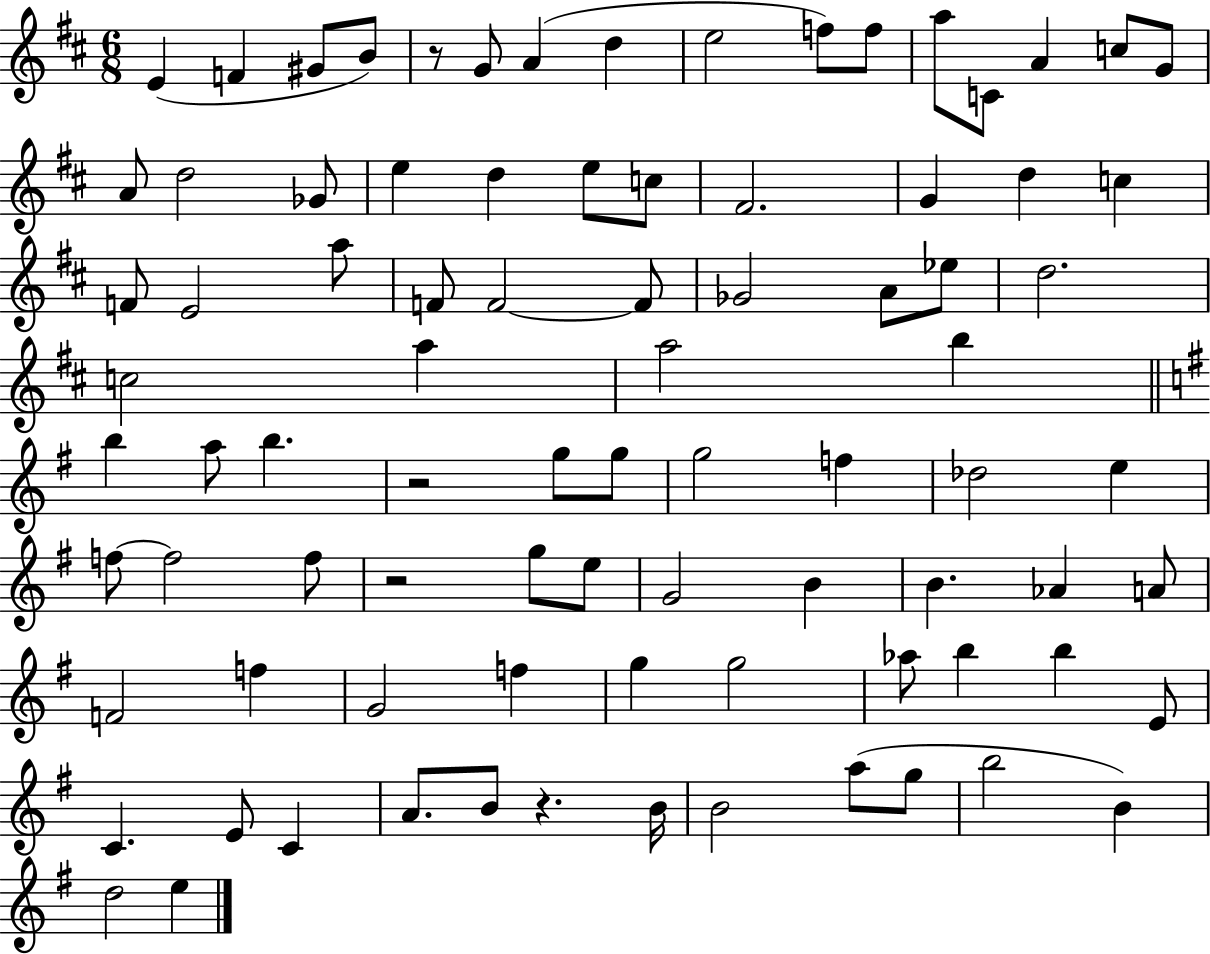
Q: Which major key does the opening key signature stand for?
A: D major